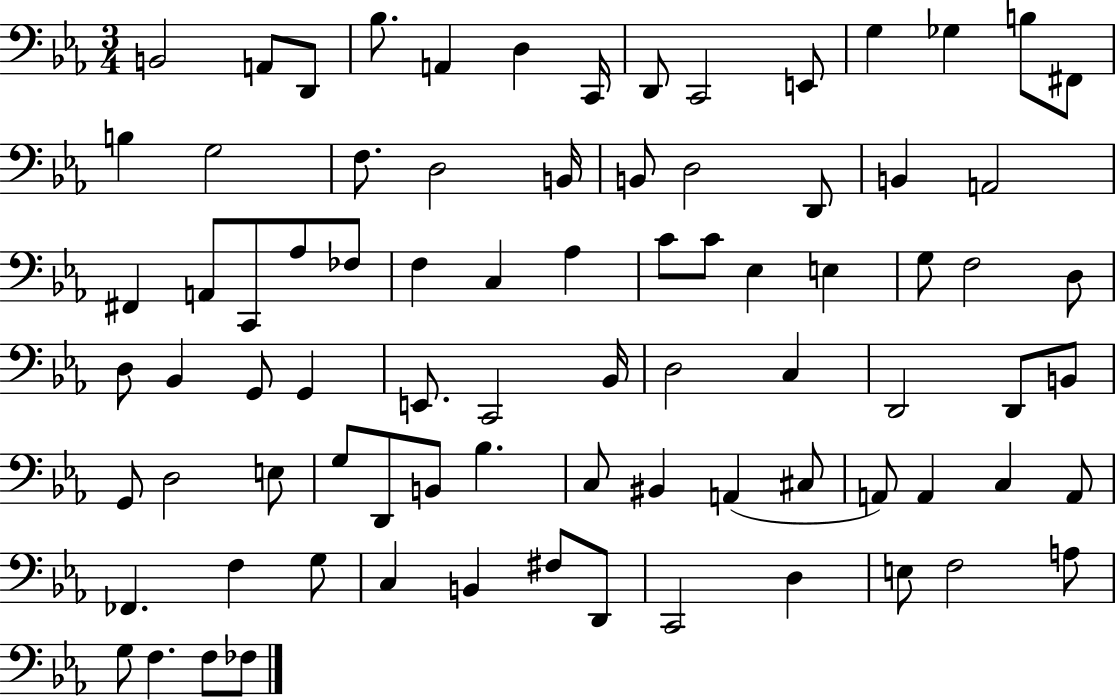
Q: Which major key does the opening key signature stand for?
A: Eb major